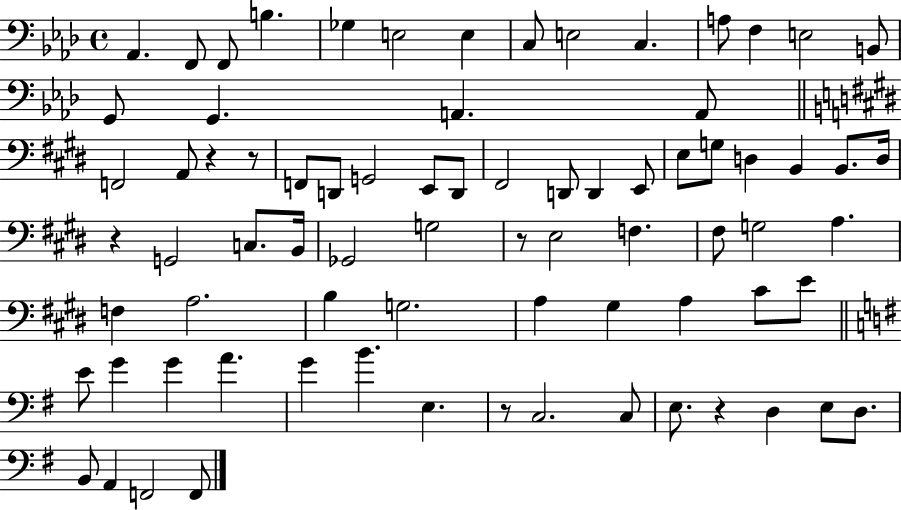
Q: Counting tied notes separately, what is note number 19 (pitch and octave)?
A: F2